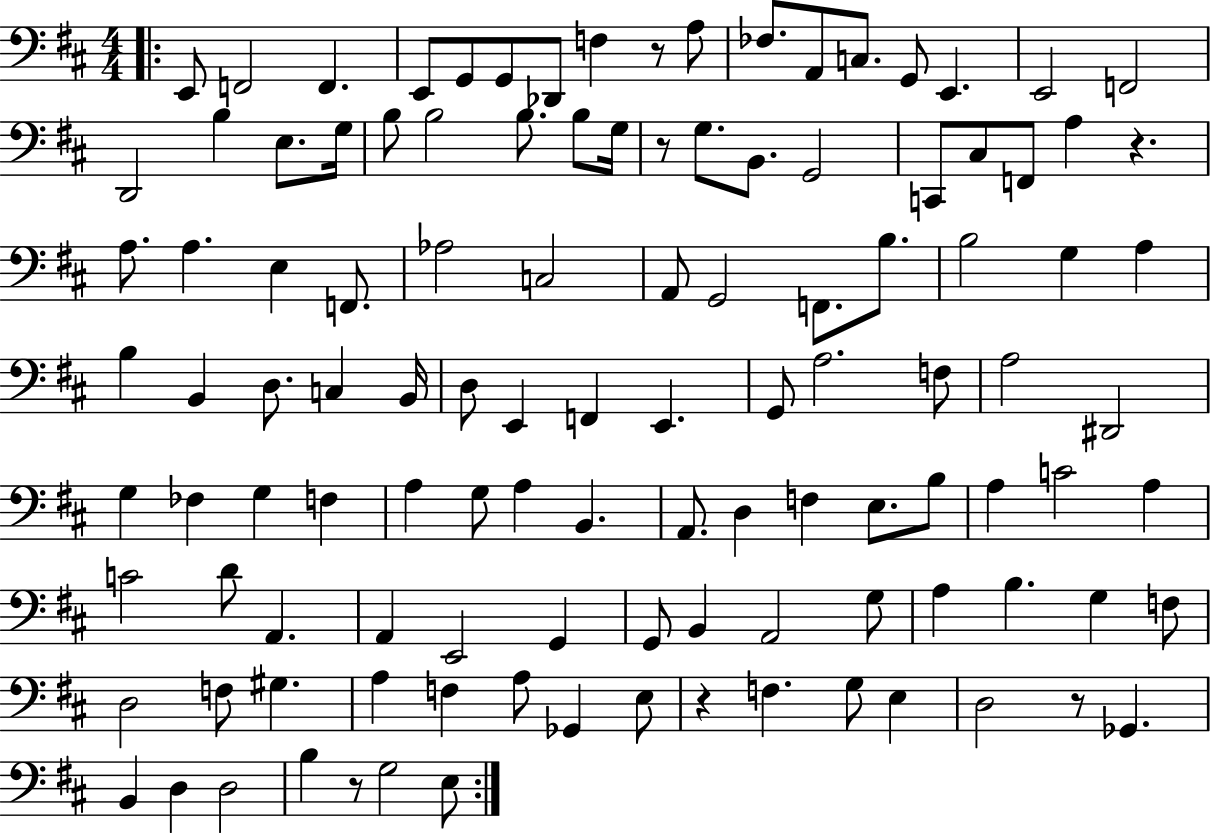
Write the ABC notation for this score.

X:1
T:
M:4/4
L:1/8
K:D clef=bass
|: E,, =F,,4 =F,,3 | E,, G,, G,, _D,, =F,2 z A, | _F,3/2 A,, =C,3/2 G,, E,,3 | E,,4 =F,,4 |
D,,4 B,2 E,3/2 G,/2 | B, B,4 B,3/2 B, G,/2 | z G,3/2 B,,3/2 G,,4 | =C,, ^C, =F,, A,2 z3 |
A,3/2 A,3 E,2 =F,,3/2 | _A,4 =C,4 | A,, G,,4 =F,,3/2 B,3/2 | B,4 G,2 A,2 |
B,2 B,,2 D,3/2 =C,2 B,,/2 | D, E,,2 =F,,2 E,,3 | G,, A,6 =F, | A,4 ^D,,4 |
G,2 _F,2 G,2 =F,2 | A,2 G, A,2 B,,3 | A,,3/2 D,2 =F,2 E,3/2 B, | A,2 =C4 A,2 |
=C4 D A,,3 | A,,2 E,,4 G,,2 | G,, B,,2 A,,4 G, | A,2 B,3 G,2 =F, |
D,4 =F, ^G,3 | A,2 =F,2 A, _G,,2 E, | z2 =F,3 G, E,2 | D,4 z _G,,3 |
B,,2 D,2 D,4 | B,2 z G,4 E, :|